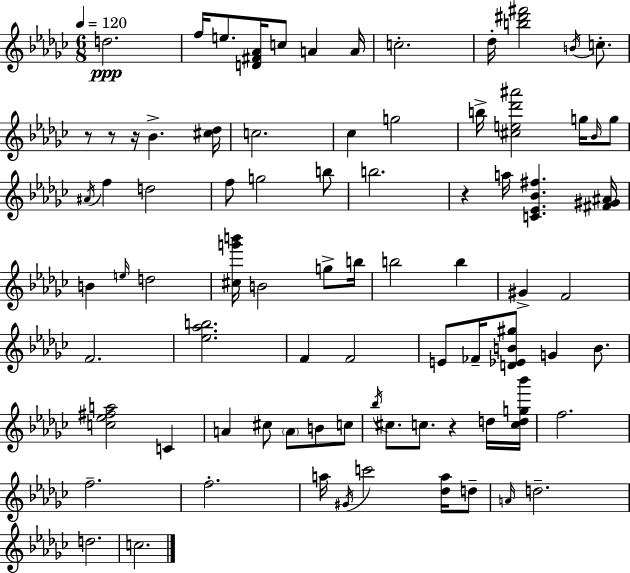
{
  \clef treble
  \numericTimeSignature
  \time 6/8
  \key ees \minor
  \tempo 4 = 120
  d''2.\ppp | f''16 e''8. <d' fis' aes'>16 c''8 a'4 a'16 | c''2.-. | des''16-. <b'' dis''' fis'''>2 \acciaccatura { b'16 } c''8.-. | \break r8 r8 r16 bes'4.-> <cis'' des''>16 | c''2. | ces''4 g''2 | b''16-> <cis'' e'' des''' ais'''>2 g''16 \grace { bes'16 } g''8 | \break \acciaccatura { ais'16 } f''4 d''2 | f''8 g''2 b''8 | b''2. | r4 a''16 <c' ees' bes' fis''>4. <fis' gis' ais'>16 | \break b'4 \grace { e''16 } d''2 | <cis'' g''' b'''>16 b'2 g''8-> b''16 | b''2 b''4 | gis'4-> f'2 | \break f'2. | <ees'' aes'' b''>2. | f'4 f'2 | e'8 fes'16-- <d' ees' b' gis''>8 g'4 b'8. | \break <c'' ees'' fis'' a''>2 c'4 | a'4 cis''8 \parenthesize a'8 b'8 c''8 | \acciaccatura { bes''16 } cis''8. c''8. r4 d''16 <c'' d'' g'' bes'''>16 | f''2. | \break f''2.-- | f''2.-. | a''16 \acciaccatura { gis'16 } c'''2 <des'' a''>16 d''8-- | \grace { a'16 } d''2.-- | \break d''2. | c''2. | \bar "|."
}